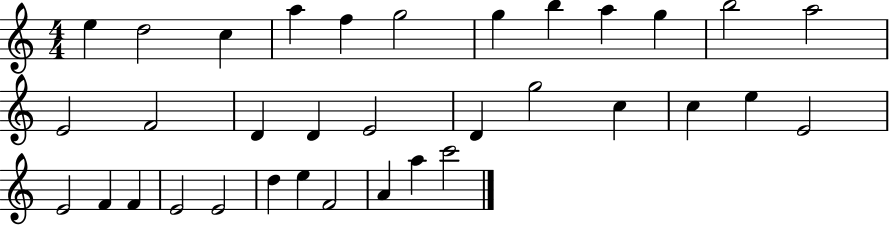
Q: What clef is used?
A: treble